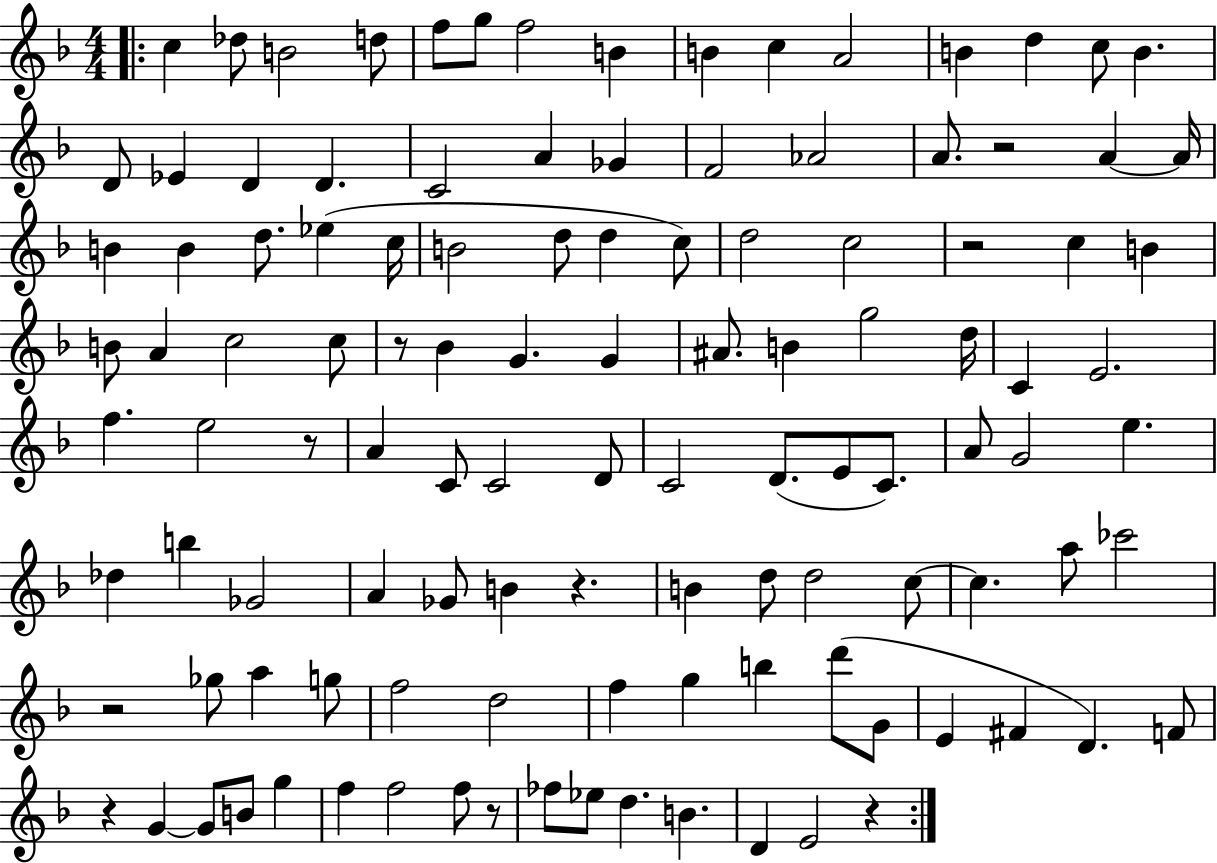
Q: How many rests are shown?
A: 9